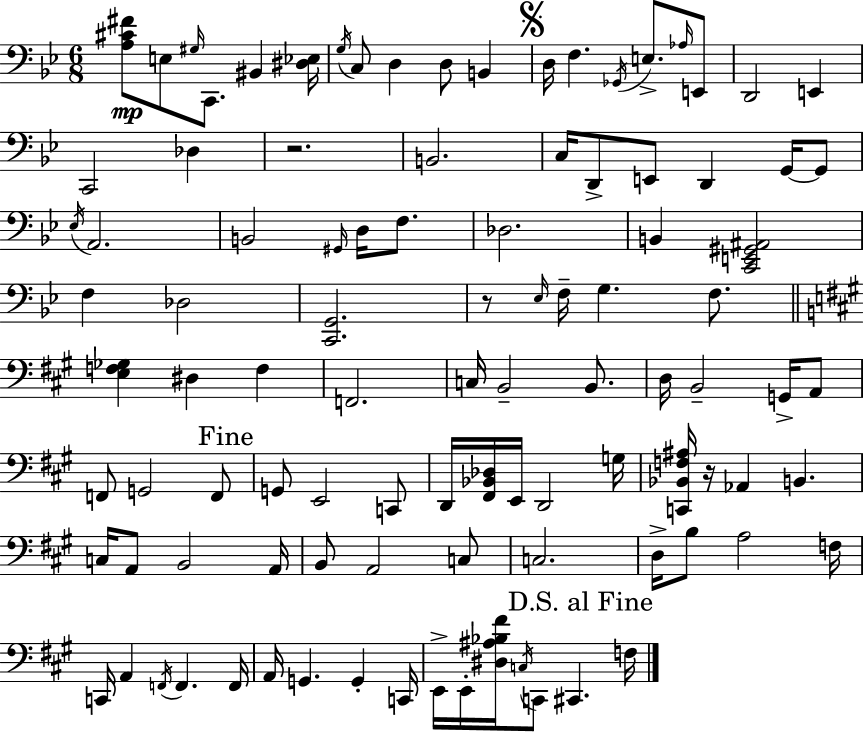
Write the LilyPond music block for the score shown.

{
  \clef bass
  \numericTimeSignature
  \time 6/8
  \key g \minor
  <a cis' fis'>8\mp e8 \grace { gis16 } c,8. bis,4 <dis ees>16 | \acciaccatura { g16 } c8 d4 d8 b,4 | \mark \markup { \musicglyph "scripts.segno" } d16 f4. \acciaccatura { ges,16 } e8.-> \grace { aes16 } e,8 | d,2 e,4 | \break c,2 des4 | r2. | b,2. | c16 d,8-> e,8 d,4 g,16~ g,8 | \break \acciaccatura { ees16 } a,2. | b,2 \grace { gis,16 } d16 f8. | des2. | b,4 <c, e, gis, ais,>2 | \break f4 des2 | <c, g,>2. | r8 \grace { ees16 } f16-- g4. f8. | \bar "||" \break \key a \major <e f ges>4 dis4 f4 | f,2. | c16 b,2-- b,8. | d16 b,2-- g,16-> a,8 | \break f,8 g,2 f,8 | \once \override Score.RehearsalMark.break-visibility = #begin-of-line-invisible \once \override Score.RehearsalMark.self-alignment-X = #RIGHT \mark "Fine" g,8 e,2 c,8 | d,16 <fis, bes, des>16 e,16 d,2 g16 | <c, bes, f ais>16 r16 aes,4 b,4. | \break c16 a,8 b,2 a,16 | b,8 a,2 c8 | c2. | d16-> b8 a2 f16 | \break c,16 a,4 \acciaccatura { f,16 } f,4. f,16 | a,16 g,4. g,4-. c,16 | e,16-> e,16-. <dis ais bes fis'>16 \acciaccatura { c16 } c,8 cis,4. f16 | \once \override Score.RehearsalMark.break-visibility = #begin-of-line-invisible \once \override Score.RehearsalMark.self-alignment-X = #RIGHT \mark "D.S. al Fine" \bar "|."
}